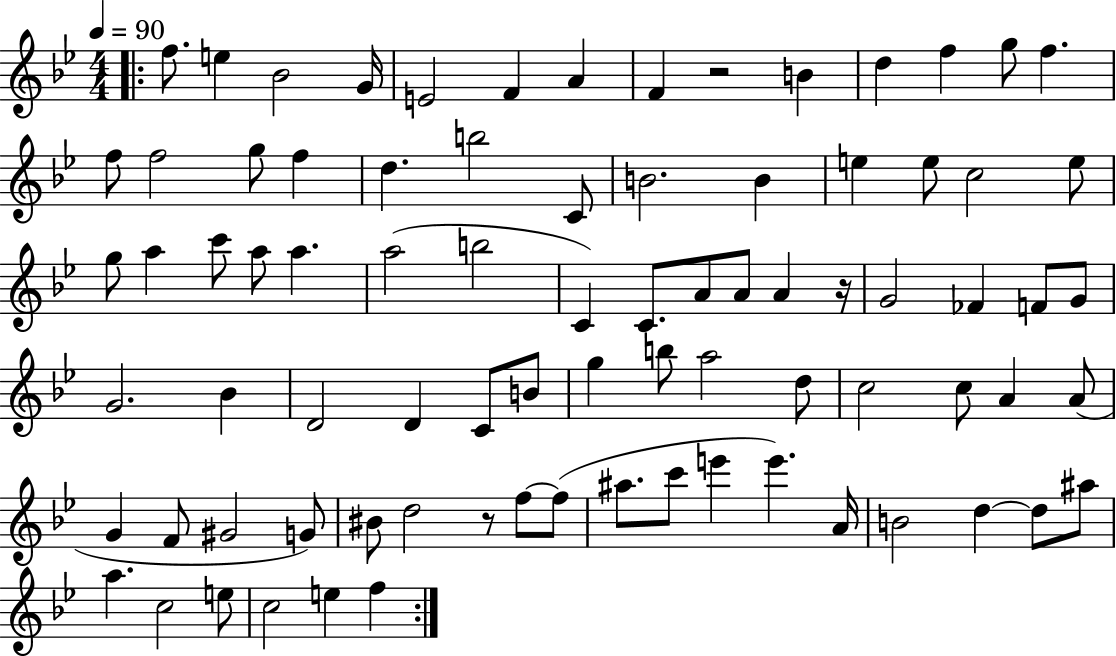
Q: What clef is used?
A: treble